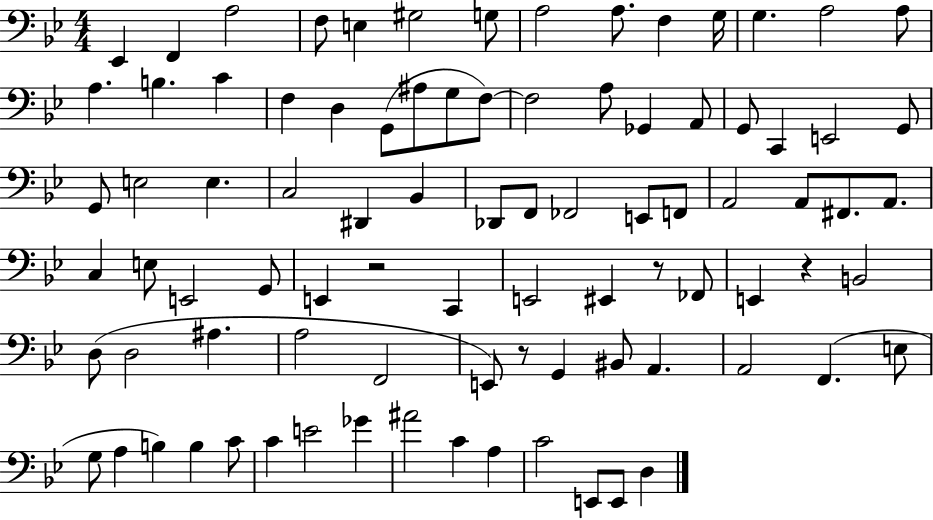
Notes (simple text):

Eb2/q F2/q A3/h F3/e E3/q G#3/h G3/e A3/h A3/e. F3/q G3/s G3/q. A3/h A3/e A3/q. B3/q. C4/q F3/q D3/q G2/e A#3/e G3/e F3/e F3/h A3/e Gb2/q A2/e G2/e C2/q E2/h G2/e G2/e E3/h E3/q. C3/h D#2/q Bb2/q Db2/e F2/e Fb2/h E2/e F2/e A2/h A2/e F#2/e. A2/e. C3/q E3/e E2/h G2/e E2/q R/h C2/q E2/h E#2/q R/e Fb2/e E2/q R/q B2/h D3/e D3/h A#3/q. A3/h F2/h E2/e R/e G2/q B#2/e A2/q. A2/h F2/q. E3/e G3/e A3/q B3/q B3/q C4/e C4/q E4/h Gb4/q A#4/h C4/q A3/q C4/h E2/e E2/e D3/q